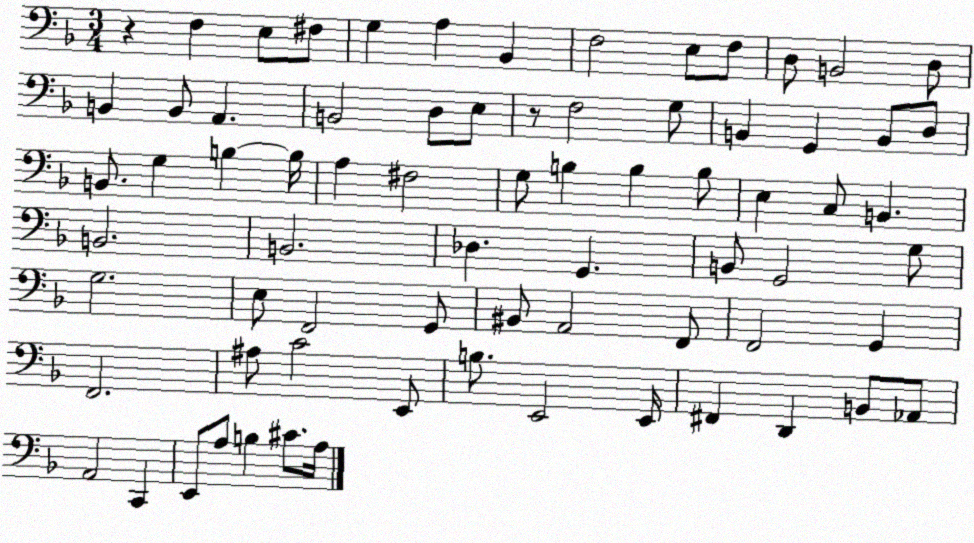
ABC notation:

X:1
T:
M:3/4
L:1/8
K:F clef=bass
z2 F,2 E, ^F, | G,2 A,2 B,,2 | F,4 E, F, | D, =B,,4 D, |
=B,,2 =B,, A,,3 | =B,,4 D, E, | z F,4 G, | =B,,2 G,,2 =B,, D, |
=B,,3/2 G,2 =B,2- =B,/2 | A,2 ^F,4 | G, =B,2 =B,2 =B, | E,2 C, =B,,3 |
=B,,6 | =B,,6 | _D,3 G,,3 | =B,, G,,4 G, |
G,6 | E, F,,4 G,, | ^B,, A,,4 F,, | F,,4 G,,2 |
F,,6 | ^A, C4 E,, | =B,3/2 E,,4 E,,/2 | ^F,,2 D,,2 =B,, _A,, |
A,,4 C,,2 | E,, A, =B,2 ^C3/2 A,/2 |]